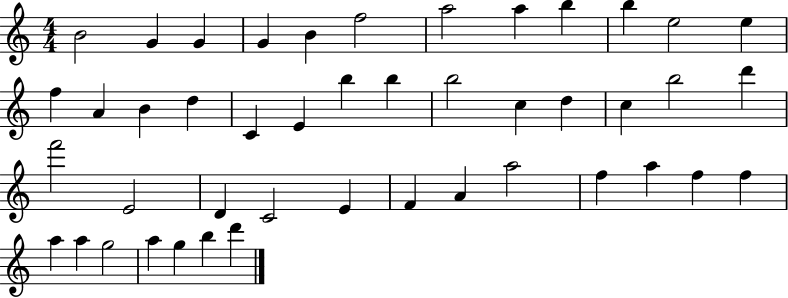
B4/h G4/q G4/q G4/q B4/q F5/h A5/h A5/q B5/q B5/q E5/h E5/q F5/q A4/q B4/q D5/q C4/q E4/q B5/q B5/q B5/h C5/q D5/q C5/q B5/h D6/q F6/h E4/h D4/q C4/h E4/q F4/q A4/q A5/h F5/q A5/q F5/q F5/q A5/q A5/q G5/h A5/q G5/q B5/q D6/q